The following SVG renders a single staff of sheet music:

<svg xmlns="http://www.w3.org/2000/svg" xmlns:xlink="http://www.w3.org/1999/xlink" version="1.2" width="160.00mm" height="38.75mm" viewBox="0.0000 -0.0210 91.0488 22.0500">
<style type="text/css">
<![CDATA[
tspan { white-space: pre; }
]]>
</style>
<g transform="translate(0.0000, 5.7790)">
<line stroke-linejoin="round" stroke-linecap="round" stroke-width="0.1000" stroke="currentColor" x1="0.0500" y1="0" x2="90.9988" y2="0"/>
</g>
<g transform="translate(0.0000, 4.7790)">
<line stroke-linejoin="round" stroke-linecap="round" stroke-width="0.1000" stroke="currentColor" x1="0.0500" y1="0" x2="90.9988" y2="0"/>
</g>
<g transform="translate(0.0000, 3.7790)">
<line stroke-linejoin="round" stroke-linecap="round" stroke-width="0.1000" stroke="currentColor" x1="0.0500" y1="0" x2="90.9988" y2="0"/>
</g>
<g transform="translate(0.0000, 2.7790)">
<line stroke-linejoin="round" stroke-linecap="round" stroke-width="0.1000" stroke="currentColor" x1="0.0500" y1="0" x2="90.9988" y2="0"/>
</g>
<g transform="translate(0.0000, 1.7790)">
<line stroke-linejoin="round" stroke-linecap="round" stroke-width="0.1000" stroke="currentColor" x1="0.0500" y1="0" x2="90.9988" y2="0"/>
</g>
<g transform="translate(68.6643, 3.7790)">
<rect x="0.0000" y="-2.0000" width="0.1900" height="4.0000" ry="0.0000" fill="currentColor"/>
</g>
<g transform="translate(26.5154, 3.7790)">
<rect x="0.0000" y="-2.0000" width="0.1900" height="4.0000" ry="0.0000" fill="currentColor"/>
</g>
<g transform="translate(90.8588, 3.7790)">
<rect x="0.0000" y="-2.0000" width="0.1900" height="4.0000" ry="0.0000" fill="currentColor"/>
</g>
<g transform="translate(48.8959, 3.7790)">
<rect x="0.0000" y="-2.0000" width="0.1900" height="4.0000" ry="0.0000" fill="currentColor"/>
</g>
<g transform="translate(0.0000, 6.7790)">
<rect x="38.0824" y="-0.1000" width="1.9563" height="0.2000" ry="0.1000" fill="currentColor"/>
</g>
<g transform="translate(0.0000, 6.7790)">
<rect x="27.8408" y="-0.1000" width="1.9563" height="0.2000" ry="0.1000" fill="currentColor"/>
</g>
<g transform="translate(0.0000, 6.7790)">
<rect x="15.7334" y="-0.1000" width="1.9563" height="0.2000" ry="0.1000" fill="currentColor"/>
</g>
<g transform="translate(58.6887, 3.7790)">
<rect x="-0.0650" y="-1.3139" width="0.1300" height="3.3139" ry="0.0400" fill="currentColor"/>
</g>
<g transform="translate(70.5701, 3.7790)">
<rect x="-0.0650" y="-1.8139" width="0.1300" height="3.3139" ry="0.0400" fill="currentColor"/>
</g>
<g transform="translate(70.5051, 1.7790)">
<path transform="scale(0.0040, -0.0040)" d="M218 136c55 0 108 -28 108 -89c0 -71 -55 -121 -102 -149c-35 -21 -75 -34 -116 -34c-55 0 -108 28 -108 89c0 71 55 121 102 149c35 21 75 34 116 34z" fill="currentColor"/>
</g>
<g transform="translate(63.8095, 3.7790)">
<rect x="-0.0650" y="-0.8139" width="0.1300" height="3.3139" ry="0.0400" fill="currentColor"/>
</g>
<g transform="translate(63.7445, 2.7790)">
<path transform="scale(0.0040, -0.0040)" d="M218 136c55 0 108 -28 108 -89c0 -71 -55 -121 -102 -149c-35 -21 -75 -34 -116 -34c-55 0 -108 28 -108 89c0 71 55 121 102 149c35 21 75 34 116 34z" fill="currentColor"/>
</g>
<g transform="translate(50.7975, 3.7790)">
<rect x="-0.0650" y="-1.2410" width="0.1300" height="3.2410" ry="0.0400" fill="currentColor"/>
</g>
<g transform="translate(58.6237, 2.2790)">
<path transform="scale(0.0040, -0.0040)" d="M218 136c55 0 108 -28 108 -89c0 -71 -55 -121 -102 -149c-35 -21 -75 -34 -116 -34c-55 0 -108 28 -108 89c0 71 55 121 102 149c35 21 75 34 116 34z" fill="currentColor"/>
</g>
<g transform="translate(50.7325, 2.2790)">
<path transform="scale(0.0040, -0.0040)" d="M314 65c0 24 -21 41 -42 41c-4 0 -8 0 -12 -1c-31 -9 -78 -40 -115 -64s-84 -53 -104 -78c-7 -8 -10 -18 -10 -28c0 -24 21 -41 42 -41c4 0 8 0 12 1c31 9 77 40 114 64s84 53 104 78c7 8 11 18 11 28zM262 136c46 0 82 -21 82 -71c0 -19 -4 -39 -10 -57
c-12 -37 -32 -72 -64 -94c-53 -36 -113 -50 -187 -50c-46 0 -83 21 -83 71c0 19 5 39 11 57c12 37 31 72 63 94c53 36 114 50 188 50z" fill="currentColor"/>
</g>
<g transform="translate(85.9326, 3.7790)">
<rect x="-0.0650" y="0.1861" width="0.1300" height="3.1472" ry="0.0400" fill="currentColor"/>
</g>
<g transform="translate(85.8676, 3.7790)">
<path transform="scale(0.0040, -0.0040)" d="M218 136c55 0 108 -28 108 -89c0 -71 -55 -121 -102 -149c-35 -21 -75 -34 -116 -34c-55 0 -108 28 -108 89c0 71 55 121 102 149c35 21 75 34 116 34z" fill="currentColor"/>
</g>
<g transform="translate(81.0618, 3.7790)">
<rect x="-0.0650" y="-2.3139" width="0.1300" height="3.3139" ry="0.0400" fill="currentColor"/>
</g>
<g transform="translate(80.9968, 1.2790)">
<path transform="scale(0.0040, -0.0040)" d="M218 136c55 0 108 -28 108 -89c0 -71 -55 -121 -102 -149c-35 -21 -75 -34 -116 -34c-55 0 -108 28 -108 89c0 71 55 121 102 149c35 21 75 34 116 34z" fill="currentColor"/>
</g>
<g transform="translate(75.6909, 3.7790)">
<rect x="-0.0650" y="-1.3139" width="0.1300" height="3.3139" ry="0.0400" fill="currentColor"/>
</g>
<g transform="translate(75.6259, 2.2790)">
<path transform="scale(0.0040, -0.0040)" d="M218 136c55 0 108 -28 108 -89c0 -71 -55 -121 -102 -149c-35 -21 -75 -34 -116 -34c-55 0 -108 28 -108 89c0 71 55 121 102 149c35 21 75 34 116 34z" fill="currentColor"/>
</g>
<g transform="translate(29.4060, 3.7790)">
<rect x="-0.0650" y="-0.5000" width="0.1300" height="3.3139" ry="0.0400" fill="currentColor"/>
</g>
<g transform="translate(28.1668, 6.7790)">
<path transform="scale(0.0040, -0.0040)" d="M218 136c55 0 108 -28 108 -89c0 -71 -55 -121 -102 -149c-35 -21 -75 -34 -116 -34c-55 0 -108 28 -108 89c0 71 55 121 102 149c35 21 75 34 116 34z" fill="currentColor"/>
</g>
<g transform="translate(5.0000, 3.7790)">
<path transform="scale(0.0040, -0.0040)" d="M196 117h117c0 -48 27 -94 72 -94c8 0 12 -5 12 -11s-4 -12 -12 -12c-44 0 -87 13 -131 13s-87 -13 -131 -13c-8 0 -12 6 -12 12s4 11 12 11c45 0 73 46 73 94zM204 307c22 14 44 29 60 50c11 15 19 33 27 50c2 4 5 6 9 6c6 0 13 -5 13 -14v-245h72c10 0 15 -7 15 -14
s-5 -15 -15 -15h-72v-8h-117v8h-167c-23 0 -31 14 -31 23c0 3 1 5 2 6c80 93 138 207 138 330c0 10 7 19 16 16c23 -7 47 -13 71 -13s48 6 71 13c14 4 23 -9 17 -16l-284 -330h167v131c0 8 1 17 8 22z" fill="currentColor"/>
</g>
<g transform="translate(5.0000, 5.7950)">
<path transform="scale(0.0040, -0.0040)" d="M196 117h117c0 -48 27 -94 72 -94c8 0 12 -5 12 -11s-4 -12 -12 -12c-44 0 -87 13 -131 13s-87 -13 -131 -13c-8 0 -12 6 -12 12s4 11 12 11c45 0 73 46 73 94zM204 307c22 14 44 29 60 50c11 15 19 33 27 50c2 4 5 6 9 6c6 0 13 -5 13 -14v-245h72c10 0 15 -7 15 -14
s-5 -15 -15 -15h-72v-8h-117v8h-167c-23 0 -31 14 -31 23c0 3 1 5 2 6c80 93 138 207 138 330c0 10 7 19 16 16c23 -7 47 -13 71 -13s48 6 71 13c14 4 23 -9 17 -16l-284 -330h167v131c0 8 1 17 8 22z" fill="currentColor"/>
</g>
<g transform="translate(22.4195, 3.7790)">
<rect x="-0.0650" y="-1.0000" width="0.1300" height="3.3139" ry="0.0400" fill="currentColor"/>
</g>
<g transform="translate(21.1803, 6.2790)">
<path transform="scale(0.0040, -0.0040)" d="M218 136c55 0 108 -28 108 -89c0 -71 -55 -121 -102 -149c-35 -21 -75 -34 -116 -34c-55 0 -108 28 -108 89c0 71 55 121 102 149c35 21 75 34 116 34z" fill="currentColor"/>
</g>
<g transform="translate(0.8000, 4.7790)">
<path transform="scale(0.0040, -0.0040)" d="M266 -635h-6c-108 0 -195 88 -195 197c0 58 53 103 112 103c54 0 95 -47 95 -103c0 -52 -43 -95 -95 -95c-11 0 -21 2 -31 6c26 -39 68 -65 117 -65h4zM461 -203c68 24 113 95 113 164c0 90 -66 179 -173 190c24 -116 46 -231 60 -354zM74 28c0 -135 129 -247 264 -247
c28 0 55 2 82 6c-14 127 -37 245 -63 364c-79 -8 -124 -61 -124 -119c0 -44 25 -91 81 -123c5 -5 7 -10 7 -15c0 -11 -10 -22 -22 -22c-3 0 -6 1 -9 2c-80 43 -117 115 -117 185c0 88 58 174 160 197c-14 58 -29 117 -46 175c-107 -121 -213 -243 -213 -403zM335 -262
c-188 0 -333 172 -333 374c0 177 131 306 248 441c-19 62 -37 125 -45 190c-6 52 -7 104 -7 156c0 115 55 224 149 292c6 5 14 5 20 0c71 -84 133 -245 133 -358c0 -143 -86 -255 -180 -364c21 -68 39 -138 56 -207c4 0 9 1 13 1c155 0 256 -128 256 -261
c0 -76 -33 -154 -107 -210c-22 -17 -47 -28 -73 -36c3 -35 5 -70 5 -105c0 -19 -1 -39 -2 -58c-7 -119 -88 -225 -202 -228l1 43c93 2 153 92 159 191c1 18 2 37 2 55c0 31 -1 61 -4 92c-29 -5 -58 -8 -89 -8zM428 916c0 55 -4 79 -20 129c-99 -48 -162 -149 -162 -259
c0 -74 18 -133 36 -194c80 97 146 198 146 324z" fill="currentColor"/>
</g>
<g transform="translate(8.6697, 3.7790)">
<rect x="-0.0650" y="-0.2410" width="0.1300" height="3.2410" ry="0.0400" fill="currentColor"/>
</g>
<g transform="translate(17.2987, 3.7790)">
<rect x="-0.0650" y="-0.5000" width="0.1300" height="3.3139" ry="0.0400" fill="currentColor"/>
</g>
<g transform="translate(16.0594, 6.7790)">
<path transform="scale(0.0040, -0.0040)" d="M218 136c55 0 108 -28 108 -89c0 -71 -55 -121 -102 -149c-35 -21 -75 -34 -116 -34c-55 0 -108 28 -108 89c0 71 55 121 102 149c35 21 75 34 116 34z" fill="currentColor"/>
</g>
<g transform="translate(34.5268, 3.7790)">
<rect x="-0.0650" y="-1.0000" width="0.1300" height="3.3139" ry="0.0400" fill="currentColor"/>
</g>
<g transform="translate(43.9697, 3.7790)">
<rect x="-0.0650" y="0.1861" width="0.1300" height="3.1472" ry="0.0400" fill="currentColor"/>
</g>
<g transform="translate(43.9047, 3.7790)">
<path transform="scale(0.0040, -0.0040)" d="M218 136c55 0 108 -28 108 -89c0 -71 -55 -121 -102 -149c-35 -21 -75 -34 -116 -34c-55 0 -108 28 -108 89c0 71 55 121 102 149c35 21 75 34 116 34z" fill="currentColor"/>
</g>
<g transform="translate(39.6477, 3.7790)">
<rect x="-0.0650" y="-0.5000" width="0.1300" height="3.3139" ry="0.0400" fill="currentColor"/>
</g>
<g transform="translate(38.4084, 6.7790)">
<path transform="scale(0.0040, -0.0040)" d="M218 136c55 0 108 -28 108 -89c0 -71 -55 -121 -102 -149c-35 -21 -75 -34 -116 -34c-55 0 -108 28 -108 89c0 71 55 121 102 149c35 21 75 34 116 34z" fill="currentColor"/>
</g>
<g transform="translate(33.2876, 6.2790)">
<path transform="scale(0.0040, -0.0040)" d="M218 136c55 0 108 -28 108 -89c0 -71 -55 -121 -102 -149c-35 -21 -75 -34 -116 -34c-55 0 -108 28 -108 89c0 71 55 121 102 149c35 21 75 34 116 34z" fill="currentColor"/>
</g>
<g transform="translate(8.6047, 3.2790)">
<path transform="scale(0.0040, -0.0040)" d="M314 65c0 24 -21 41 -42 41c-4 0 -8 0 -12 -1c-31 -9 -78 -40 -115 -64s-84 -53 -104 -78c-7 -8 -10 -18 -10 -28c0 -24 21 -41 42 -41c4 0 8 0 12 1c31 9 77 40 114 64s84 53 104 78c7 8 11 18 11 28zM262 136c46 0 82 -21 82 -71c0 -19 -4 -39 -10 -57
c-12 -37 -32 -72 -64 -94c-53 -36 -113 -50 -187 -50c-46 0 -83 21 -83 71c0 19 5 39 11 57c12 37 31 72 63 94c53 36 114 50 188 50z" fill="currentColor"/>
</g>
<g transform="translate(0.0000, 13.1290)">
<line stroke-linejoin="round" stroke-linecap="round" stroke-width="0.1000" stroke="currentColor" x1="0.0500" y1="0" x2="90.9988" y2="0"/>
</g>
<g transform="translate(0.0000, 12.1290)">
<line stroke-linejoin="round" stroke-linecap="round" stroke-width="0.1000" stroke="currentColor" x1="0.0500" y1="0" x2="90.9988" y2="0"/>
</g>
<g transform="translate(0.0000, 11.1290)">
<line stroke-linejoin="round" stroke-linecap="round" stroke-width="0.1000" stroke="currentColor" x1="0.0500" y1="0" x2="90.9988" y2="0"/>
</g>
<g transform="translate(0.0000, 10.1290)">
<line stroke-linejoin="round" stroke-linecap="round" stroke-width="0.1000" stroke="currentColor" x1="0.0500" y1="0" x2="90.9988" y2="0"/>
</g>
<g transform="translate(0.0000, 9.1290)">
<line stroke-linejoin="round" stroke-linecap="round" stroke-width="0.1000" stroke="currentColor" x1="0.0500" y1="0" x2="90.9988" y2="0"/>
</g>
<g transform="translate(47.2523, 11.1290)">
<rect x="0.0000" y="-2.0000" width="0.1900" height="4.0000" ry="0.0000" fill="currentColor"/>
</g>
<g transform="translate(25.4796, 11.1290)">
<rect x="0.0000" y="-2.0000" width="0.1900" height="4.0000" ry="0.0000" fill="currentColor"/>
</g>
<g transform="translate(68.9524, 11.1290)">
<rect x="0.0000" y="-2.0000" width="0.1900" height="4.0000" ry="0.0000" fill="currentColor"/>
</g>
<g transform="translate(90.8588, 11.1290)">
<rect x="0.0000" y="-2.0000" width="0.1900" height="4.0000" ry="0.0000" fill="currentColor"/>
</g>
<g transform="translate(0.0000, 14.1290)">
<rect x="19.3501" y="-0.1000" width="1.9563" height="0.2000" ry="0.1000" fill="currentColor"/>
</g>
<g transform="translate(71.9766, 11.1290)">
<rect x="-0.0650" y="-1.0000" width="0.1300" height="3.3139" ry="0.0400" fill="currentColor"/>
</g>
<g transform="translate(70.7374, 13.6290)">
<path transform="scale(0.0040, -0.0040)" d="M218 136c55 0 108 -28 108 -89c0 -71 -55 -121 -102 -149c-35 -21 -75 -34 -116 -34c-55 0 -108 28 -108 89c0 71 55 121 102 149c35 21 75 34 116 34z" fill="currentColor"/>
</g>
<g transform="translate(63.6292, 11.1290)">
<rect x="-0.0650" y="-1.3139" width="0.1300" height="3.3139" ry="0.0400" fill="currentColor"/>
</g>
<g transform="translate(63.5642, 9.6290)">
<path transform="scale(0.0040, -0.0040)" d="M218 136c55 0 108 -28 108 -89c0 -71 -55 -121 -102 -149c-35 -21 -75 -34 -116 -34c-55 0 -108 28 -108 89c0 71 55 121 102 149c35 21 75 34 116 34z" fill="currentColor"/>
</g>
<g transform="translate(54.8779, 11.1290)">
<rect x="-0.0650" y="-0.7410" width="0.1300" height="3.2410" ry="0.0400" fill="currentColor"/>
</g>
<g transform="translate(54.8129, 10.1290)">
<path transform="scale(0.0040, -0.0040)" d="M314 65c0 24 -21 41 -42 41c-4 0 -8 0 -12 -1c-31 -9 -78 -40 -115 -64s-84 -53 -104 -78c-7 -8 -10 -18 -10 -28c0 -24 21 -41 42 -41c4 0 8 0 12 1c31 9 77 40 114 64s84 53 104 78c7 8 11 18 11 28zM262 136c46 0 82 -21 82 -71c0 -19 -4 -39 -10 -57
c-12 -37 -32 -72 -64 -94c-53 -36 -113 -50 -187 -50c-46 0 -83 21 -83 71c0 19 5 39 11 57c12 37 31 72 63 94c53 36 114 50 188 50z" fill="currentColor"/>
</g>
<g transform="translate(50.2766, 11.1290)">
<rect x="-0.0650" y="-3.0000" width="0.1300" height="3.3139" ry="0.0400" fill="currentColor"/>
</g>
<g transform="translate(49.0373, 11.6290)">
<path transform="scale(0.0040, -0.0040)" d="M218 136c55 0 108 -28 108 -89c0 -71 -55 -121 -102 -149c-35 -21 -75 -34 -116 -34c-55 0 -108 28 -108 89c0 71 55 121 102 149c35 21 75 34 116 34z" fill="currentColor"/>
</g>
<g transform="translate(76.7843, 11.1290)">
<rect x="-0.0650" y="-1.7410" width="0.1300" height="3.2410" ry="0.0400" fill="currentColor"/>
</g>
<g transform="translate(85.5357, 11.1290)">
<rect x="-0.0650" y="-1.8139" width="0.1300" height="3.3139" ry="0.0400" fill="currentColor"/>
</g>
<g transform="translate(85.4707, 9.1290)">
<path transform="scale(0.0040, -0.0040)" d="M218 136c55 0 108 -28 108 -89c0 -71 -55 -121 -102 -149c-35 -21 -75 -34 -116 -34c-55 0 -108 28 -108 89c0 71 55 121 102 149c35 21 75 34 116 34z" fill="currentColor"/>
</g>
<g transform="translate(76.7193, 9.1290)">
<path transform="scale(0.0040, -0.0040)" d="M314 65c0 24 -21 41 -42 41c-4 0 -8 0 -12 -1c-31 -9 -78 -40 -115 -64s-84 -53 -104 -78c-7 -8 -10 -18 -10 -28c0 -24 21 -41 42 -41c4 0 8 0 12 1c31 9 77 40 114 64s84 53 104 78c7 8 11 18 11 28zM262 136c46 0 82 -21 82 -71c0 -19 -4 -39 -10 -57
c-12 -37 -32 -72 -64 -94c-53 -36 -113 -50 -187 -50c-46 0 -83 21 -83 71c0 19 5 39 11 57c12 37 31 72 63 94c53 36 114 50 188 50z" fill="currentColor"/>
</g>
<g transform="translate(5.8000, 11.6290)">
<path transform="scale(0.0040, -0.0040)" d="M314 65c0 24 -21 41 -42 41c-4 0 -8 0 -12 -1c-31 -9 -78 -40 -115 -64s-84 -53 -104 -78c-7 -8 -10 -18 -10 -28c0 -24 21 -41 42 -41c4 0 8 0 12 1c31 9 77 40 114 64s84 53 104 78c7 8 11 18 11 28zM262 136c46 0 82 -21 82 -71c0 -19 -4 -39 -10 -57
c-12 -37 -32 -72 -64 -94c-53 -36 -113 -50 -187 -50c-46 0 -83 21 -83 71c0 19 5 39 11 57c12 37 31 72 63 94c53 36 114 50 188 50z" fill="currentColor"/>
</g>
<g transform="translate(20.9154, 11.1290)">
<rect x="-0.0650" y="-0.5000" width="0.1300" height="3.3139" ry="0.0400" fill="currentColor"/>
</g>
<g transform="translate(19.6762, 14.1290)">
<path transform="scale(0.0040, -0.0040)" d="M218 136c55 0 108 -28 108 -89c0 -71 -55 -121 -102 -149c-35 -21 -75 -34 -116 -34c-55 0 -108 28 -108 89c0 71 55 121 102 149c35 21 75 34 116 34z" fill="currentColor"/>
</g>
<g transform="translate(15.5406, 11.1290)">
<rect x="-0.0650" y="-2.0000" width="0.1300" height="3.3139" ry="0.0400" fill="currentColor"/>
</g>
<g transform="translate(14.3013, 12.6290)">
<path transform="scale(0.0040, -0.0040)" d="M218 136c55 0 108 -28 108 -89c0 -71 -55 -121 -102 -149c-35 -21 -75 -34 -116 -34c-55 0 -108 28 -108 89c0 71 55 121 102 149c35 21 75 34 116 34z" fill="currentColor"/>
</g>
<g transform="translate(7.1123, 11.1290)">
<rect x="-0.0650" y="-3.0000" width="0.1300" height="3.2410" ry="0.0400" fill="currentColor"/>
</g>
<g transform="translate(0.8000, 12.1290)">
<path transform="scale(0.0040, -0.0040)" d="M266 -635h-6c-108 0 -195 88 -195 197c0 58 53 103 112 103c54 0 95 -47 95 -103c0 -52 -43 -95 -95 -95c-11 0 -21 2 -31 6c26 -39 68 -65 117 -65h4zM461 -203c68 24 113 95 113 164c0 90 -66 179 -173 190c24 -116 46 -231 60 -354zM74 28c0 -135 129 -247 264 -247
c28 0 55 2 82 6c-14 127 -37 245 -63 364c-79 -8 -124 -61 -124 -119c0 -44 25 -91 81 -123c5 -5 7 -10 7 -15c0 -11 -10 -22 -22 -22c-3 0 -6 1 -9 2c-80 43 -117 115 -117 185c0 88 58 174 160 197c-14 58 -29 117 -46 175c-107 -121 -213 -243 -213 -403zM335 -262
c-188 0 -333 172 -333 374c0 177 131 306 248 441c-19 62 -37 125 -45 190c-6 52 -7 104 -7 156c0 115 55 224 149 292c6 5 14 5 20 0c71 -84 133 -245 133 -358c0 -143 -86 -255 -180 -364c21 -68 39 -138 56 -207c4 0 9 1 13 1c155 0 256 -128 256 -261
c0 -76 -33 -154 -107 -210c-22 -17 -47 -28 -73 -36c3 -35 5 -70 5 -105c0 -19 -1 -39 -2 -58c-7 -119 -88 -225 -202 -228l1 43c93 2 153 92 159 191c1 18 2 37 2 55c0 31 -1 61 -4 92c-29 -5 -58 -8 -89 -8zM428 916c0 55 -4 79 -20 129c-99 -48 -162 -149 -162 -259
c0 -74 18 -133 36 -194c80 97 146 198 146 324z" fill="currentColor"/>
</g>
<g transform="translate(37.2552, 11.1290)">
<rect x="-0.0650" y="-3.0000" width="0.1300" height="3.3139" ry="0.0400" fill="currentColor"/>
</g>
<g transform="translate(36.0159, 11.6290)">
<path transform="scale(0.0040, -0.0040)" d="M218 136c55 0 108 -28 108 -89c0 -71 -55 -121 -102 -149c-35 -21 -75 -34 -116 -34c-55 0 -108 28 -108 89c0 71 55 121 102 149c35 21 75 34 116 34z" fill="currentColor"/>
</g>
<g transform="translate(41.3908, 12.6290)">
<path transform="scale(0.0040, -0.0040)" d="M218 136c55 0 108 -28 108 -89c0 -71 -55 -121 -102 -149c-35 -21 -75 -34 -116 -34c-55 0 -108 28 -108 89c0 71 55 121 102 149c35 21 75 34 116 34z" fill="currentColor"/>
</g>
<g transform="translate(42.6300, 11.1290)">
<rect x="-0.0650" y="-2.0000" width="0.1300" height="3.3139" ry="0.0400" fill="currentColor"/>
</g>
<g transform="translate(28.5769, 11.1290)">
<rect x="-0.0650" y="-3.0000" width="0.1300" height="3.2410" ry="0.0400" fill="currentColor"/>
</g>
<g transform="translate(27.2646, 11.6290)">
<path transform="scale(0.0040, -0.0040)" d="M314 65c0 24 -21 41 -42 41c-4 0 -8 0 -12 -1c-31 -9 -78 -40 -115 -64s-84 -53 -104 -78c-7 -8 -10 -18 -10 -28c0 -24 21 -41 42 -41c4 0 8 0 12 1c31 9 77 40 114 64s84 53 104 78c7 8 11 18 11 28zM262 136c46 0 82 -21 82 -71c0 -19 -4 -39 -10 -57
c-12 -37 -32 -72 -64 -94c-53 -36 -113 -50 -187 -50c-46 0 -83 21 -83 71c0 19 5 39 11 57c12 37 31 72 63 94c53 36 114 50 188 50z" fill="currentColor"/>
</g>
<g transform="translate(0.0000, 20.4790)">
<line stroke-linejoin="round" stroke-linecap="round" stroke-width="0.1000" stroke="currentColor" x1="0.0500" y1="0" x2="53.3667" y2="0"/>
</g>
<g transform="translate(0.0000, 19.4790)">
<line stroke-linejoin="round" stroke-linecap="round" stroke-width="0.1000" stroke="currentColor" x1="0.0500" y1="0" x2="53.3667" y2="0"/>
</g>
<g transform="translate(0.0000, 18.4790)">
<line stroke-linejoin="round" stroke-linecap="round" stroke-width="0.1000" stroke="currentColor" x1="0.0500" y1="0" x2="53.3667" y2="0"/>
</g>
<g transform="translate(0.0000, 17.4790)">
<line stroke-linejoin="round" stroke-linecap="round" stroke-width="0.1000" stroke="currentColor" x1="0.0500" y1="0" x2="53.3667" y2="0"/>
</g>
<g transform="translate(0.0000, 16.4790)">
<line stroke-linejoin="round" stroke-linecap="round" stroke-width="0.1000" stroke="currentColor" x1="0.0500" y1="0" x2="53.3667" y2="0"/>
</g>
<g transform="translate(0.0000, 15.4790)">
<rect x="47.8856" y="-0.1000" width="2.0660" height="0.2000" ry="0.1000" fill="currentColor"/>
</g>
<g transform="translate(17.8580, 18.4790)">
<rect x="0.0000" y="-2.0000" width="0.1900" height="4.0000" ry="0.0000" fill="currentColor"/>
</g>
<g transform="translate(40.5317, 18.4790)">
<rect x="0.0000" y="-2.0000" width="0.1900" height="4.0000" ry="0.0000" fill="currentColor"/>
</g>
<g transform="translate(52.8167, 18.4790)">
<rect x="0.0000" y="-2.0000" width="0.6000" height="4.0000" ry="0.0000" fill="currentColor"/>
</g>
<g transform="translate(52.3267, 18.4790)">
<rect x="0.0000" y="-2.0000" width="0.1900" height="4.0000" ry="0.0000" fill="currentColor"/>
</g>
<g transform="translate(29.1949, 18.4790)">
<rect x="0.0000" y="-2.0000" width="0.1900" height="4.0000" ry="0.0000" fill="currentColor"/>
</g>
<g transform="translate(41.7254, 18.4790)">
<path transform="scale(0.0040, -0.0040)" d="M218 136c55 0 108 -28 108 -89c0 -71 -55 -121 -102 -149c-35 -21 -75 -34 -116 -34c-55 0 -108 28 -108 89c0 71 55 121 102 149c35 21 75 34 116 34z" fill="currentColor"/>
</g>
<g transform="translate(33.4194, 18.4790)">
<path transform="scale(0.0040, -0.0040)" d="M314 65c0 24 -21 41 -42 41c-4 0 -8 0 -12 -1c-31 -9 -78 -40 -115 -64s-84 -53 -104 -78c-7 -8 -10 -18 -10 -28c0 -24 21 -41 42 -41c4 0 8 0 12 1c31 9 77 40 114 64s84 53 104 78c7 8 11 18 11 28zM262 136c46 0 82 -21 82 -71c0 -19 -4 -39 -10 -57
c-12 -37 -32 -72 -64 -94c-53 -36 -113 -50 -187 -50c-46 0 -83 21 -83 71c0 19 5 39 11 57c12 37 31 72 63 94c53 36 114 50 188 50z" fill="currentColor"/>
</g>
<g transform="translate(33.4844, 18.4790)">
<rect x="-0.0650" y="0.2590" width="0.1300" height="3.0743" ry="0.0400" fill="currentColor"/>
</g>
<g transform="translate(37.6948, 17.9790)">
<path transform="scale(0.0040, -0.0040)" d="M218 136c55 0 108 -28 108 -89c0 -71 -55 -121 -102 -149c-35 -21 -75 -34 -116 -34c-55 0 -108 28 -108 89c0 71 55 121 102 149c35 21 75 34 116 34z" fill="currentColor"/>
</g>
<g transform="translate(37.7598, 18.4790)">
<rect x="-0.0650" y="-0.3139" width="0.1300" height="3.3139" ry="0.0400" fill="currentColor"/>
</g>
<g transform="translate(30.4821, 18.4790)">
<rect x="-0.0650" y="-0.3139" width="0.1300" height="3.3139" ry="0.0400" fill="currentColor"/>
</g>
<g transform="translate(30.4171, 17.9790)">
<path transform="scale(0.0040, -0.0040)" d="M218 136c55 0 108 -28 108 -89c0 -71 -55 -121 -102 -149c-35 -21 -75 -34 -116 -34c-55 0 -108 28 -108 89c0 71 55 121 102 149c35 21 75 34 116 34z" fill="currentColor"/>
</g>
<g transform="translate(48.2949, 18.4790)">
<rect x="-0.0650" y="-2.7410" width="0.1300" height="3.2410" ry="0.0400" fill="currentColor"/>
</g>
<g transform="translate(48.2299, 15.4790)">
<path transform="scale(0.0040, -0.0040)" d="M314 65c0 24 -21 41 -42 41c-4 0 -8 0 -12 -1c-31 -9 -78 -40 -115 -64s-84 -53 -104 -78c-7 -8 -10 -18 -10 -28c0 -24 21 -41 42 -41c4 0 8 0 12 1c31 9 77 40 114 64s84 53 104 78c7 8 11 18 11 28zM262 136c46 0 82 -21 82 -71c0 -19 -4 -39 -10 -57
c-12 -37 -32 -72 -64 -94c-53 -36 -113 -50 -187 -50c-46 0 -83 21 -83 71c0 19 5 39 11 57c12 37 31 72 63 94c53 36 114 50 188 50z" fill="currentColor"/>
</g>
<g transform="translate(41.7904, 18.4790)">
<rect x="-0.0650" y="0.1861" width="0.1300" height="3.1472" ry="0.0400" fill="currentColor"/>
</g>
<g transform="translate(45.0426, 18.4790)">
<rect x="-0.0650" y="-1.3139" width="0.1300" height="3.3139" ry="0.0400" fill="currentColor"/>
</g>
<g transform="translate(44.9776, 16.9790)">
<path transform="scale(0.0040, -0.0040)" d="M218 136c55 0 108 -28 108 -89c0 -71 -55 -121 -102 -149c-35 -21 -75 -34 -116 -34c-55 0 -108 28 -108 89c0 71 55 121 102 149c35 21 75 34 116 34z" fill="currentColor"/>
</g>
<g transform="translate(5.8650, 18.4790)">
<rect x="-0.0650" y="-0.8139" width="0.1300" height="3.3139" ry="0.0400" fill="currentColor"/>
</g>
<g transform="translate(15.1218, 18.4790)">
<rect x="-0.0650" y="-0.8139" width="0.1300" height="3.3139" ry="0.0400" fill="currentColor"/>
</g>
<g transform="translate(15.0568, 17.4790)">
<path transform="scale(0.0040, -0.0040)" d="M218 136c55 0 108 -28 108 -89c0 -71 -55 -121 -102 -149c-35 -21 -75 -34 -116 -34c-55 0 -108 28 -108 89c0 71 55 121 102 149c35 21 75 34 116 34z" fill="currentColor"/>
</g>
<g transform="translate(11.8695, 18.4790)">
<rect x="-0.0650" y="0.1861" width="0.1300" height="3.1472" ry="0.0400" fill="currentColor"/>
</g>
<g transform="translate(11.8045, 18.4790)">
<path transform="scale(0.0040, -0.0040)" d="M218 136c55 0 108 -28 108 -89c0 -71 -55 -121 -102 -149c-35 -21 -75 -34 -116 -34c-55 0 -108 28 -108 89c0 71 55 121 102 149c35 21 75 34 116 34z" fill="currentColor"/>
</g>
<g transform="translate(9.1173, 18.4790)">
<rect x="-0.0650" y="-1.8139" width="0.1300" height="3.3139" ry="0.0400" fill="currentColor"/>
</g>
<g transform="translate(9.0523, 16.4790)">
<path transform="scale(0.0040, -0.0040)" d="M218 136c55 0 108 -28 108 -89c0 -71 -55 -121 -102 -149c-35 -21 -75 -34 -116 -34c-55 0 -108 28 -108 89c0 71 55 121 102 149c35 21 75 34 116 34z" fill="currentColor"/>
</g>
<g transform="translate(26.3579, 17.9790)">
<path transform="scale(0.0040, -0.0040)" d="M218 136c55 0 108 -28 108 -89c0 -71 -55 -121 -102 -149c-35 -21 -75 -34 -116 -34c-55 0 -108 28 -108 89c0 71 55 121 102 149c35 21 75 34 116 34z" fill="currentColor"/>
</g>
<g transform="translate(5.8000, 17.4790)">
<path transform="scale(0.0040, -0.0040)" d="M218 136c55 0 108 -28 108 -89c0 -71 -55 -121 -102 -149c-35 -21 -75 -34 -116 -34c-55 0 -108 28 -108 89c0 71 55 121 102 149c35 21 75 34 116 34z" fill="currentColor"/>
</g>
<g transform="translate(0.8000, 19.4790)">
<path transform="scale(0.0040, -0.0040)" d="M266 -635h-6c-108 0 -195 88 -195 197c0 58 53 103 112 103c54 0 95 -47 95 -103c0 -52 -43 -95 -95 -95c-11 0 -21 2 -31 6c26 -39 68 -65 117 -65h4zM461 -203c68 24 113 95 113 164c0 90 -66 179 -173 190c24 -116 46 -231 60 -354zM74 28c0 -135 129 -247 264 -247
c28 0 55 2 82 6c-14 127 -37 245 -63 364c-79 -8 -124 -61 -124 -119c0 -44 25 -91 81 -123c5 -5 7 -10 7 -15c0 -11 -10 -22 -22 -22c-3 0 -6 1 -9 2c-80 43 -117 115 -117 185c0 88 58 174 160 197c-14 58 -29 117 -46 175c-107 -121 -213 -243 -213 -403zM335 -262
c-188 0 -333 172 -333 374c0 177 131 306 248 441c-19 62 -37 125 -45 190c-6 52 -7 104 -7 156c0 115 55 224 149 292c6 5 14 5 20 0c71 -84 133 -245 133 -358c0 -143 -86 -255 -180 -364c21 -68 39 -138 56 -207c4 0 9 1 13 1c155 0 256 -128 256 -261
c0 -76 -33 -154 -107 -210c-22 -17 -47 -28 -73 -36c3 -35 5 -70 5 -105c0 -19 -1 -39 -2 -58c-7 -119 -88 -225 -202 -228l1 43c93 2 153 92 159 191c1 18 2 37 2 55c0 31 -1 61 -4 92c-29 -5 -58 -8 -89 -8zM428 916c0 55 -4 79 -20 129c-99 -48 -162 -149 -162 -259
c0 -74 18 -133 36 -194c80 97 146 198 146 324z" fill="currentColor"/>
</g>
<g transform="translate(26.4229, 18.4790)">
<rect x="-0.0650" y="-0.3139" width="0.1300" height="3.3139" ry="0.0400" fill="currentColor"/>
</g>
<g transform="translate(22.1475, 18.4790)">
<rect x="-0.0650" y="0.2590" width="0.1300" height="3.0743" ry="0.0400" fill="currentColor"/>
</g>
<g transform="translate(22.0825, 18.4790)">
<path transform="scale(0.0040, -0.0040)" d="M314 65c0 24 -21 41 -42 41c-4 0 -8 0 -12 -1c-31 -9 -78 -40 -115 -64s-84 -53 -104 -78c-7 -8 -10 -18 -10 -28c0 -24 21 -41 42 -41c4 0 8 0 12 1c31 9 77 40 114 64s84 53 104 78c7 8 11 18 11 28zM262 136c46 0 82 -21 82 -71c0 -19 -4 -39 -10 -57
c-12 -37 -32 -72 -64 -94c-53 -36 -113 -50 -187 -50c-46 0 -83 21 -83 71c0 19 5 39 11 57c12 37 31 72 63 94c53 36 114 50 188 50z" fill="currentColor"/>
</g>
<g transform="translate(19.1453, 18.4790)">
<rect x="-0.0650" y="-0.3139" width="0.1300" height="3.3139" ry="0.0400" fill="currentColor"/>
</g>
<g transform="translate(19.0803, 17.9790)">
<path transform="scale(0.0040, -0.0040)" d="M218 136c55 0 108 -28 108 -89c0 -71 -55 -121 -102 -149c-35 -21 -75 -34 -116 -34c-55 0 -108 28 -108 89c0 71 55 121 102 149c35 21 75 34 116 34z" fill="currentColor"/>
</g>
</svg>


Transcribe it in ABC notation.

X:1
T:
M:4/4
L:1/8
K:C
c4 C2 D2 | C2 D2 C2 B2 | e4 e2 d2 | f2 e2 g2 B2 |
A4 F2 C2 | A4 A2 F2 | A2 d4 e2 | D2 f4 f2 |
d2 f2 B2 d2 | c2 B4 c2 | c2 B4 c2 | B2 e2 a4 |]